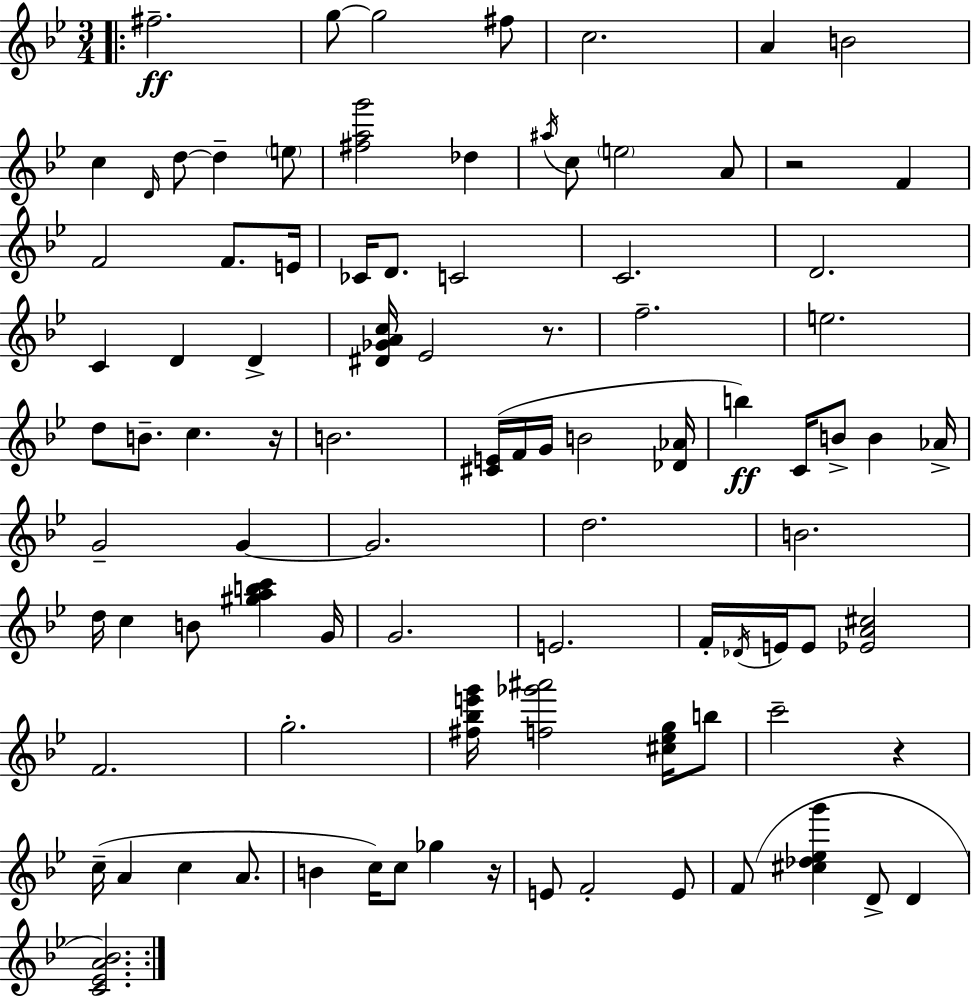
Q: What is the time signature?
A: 3/4